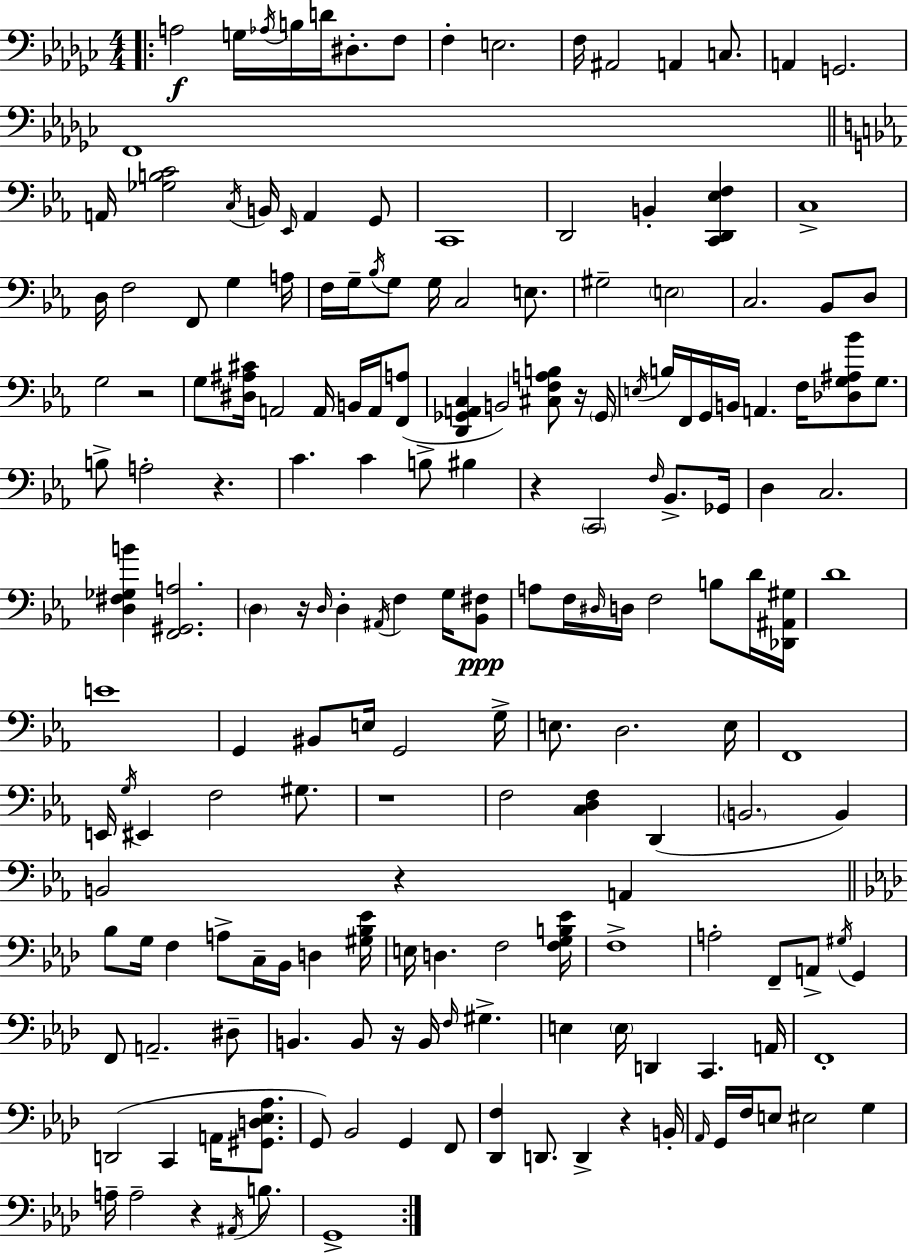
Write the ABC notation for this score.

X:1
T:
M:4/4
L:1/8
K:Ebm clef=bass
|: !f!=A,4 =G,/2 {/_A,/2} =B,/2 =D/2 .^D,3/2 F, | .F,2 =E,6 | F,/2 ^A,,4 =A,,2 =C,3/2 | =A,,2 =G,,6 |
F,,8 ||
K:Eb clef=bass
=A,,/2 [_G,=B,C]4 {/C,/2} =B,,/2 {E,,/2} =A,,2 =G,, | C,,8 | D,,4 .=B,,2 [C,,D,,E,F,]2 | !accent!C,8 |
D,/2 F,4 F,, G,2 =A,/2 | F,/2 !tenuto!G,/2 {/B,/2} G, G,/2 C,4 =E,3/2 | !tenuto!^G,4 =E,4 | C,6 B,, D, |
G,4 z4 | G, [^D,^A,^C]/2 =A,,4 =A,,/2 =B,,/2 =A,,/2 ([F,,=A,] | [D,,_G,,=A,,C,]2 =B,,4) [^C,F,=A,=B,] z/2 _G,,/2 | {/=E,/2} =B,/2 F,,/2 G,,/2 =B,,/2 =A,,3 F,/2 [_D,G,^A,_B] G,3/2 |
!accent!=B, .=A,4 z3 | C3 C2 !accent!=B, ^B,2 | z2 C,,4 {F,/2} !accent!B,,3/2 _G,,/2 | D,2 C,6 |
[D,^F,_G,=B]2 [=F,,^G,,=A,]6 | D,2 z/2 {D,/2} .D,2 {/^A,,/2} F,2 G,/2 !ppp![B,,^F,] | =A, F,/2 {^D,/2} =D,/2 F,4 =B, =D/2 [_D,,^A,,^G,]/2 | D8 |
=E8 | G,,2 ^B,, =E,/2 G,,4 !accent!G,/2 | =E,3/2 D,6 =E,/2 | F,,8 |
=E,,/2 {/G,/2} ^E,,2 F,4 ^G,3/2 | z8 | F,4 [C,D,F,]2 (D,,2 | =B,,6 =B,,2) |
=B,,4 z2 =A,,2 ||
K:Ab clef=bass
B, G,/2 F,2 !accent!=A, !tenuto!C,/2 B,,/2 =D,2 [^G,B,E]/2 | =E,/2 =D,3 F,4 [F,G,=B,_E]/2 | !accent!F,8 | .=A,4 !tenuto!F,, !accent!=A,, {/^G,/2} =G,,2 |
F,, !tenuto!=A,,6 !tenuto!^D, | =B,,3 =B,, z/2 =B,,/2 {F,/2} !accent!^G,3 | =E,2 =E,/2 =D,,2 C,,3 =A,,/2 | .F,,8 |
(=D,,4 C,,2 =A,,/2 [^G,,=D,E,_A,]3/2 | G,,) B,,4 G,,2 F,, | [D,,F,]2 =D,,3/2 !accent!=D,,2 z2 .=B,,/2 | {A,,/2} G,,/2 F,/2 =E, ^E,4 G,2 |
!tenuto!=A,/2 !tenuto!=A,4 z2 {/^A,,/2} =B,3/2 | !accent!G,,8 :|